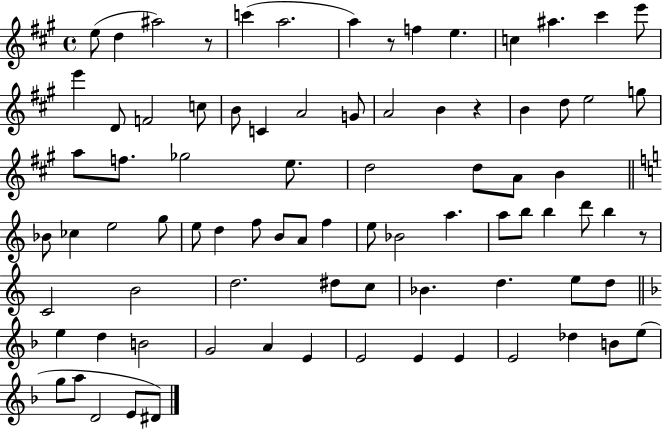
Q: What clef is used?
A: treble